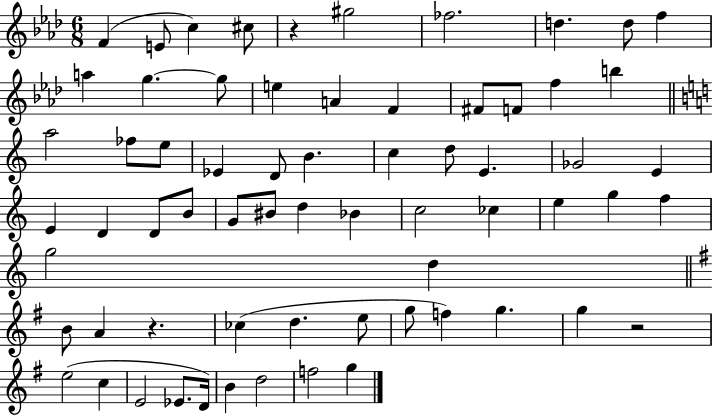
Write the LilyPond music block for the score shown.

{
  \clef treble
  \numericTimeSignature
  \time 6/8
  \key aes \major
  f'4( e'8 c''4) cis''8 | r4 gis''2 | fes''2. | d''4. d''8 f''4 | \break a''4 g''4.~ g''8 | e''4 a'4 f'4 | fis'8 f'8 f''4 b''4 | \bar "||" \break \key c \major a''2 fes''8 e''8 | ees'4 d'8 b'4. | c''4 d''8 e'4. | ges'2 e'4 | \break e'4 d'4 d'8 b'8 | g'8 bis'8 d''4 bes'4 | c''2 ces''4 | e''4 g''4 f''4 | \break g''2 d''4 | \bar "||" \break \key g \major b'8 a'4 r4. | ces''4( d''4. e''8 | g''8 f''4) g''4. | g''4 r2 | \break e''2( c''4 | e'2 ees'8. d'16) | b'4 d''2 | f''2 g''4 | \break \bar "|."
}